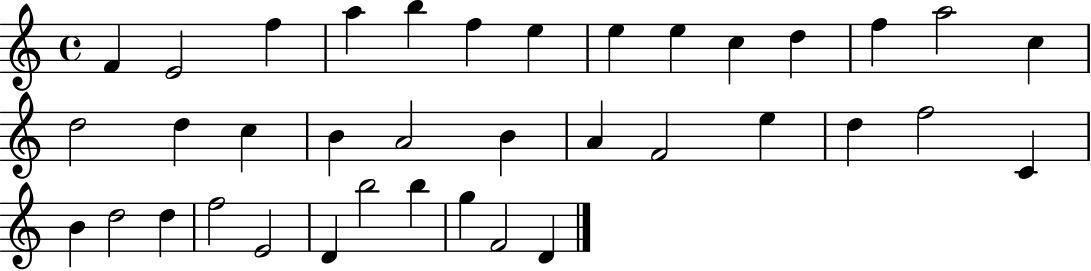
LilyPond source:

{
  \clef treble
  \time 4/4
  \defaultTimeSignature
  \key c \major
  f'4 e'2 f''4 | a''4 b''4 f''4 e''4 | e''4 e''4 c''4 d''4 | f''4 a''2 c''4 | \break d''2 d''4 c''4 | b'4 a'2 b'4 | a'4 f'2 e''4 | d''4 f''2 c'4 | \break b'4 d''2 d''4 | f''2 e'2 | d'4 b''2 b''4 | g''4 f'2 d'4 | \break \bar "|."
}